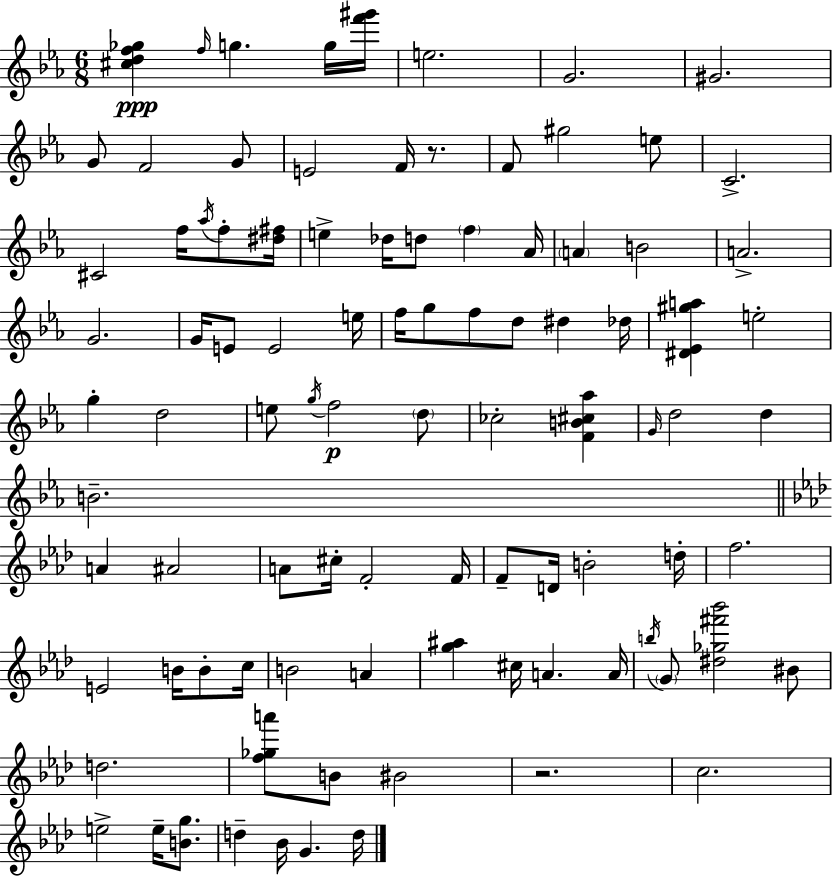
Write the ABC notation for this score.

X:1
T:
M:6/8
L:1/8
K:Cm
!ppp![^cdf_g]2 {f/2} =g3 =g/2 [f'^g']/2 | =e6 | G6 | ^G6 |
G F4 G | =E4 F/2 z3/2 | F ^g4 =e | !accent!C6 |
^C4 f/2 {/a/2} .f [^d^f]/2 | !accent!=e2 _d/2 =d f2 A/2 | =A2 =B4 | !accent!=A6 |
G6 | G/2 =E =E4 =e/2 | f/2 g f d ^d2 _d/2 | [^DE^g=a]2 .=e4 |
.g2 d4 | =e {/g/2} !p!f4 d | ._c4 [F=B^ca]2 | {G/2} d4 d2 |
!tenuto!=B6 ||
K:Ab
=A2 ^A4 | =A .^c/2 .F4 F/2 | !tenuto!F =D/2 .=B4 .=d/2 | f6 |
=E4 =B/2 .=B c/2 | =B4 =A2 | [g^a]2 ^c/2 =A3 =A/2 | {/=b/2} G [^d_g^f'_b']4 ^B |
=d6 | [f_g=a'] =B ^B4 | z6 | c6 |
!accent!=e4 !tenuto!=e/2 [=Bg]3/2 | !tenuto!=d2 B/2 G3 =d/2 |]